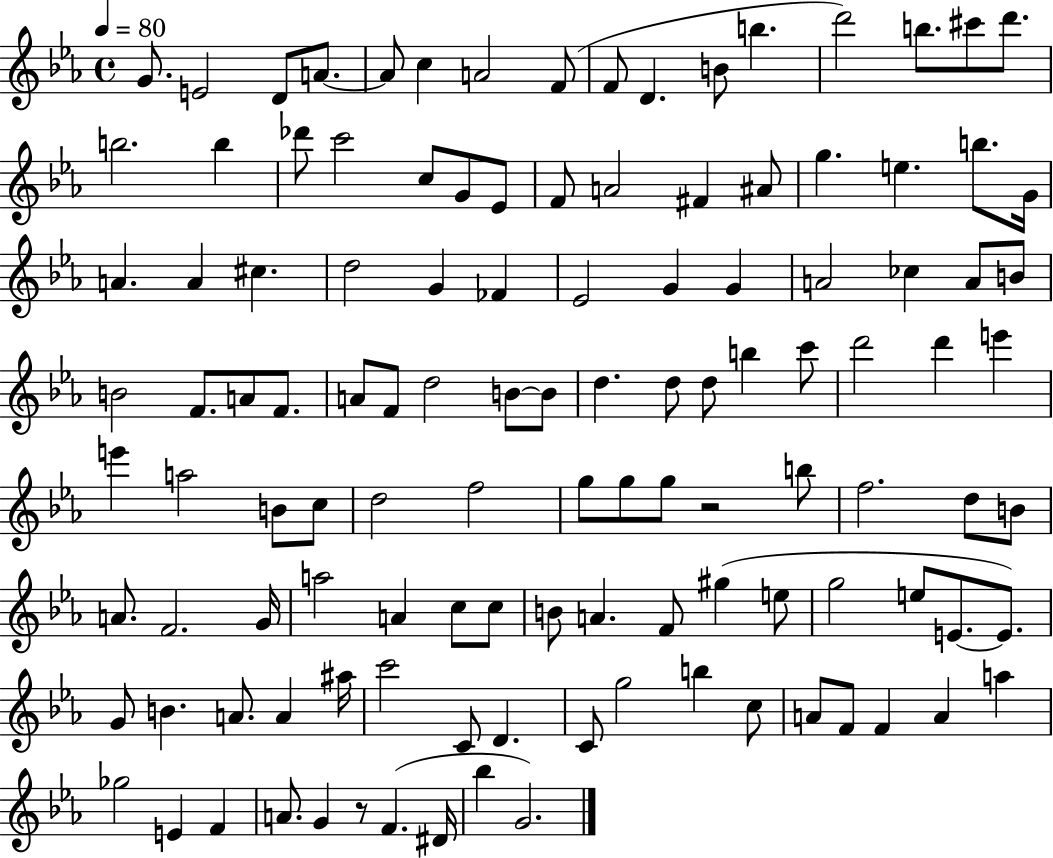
{
  \clef treble
  \time 4/4
  \defaultTimeSignature
  \key ees \major
  \tempo 4 = 80
  g'8. e'2 d'8 a'8.~ | a'8 c''4 a'2 f'8( | f'8 d'4. b'8 b''4. | d'''2) b''8. cis'''8 d'''8. | \break b''2. b''4 | des'''8 c'''2 c''8 g'8 ees'8 | f'8 a'2 fis'4 ais'8 | g''4. e''4. b''8. g'16 | \break a'4. a'4 cis''4. | d''2 g'4 fes'4 | ees'2 g'4 g'4 | a'2 ces''4 a'8 b'8 | \break b'2 f'8. a'8 f'8. | a'8 f'8 d''2 b'8~ b'8 | d''4. d''8 d''8 b''4 c'''8 | d'''2 d'''4 e'''4 | \break e'''4 a''2 b'8 c''8 | d''2 f''2 | g''8 g''8 g''8 r2 b''8 | f''2. d''8 b'8 | \break a'8. f'2. g'16 | a''2 a'4 c''8 c''8 | b'8 a'4. f'8 gis''4( e''8 | g''2 e''8 e'8.~ e'8.) | \break g'8 b'4. a'8. a'4 ais''16 | c'''2 c'8 d'4. | c'8 g''2 b''4 c''8 | a'8 f'8 f'4 a'4 a''4 | \break ges''2 e'4 f'4 | a'8. g'4 r8 f'4.( dis'16 | bes''4 g'2.) | \bar "|."
}